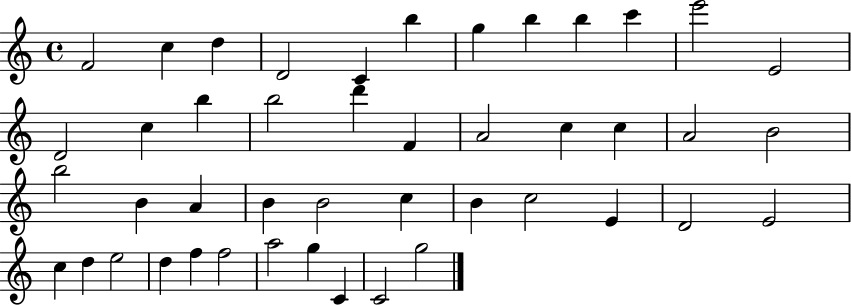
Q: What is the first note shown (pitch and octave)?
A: F4